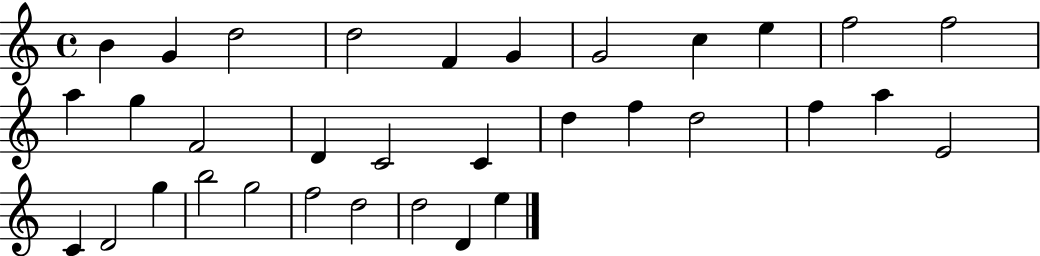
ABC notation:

X:1
T:
M:C
L:1/8
K:C
B2 G2 d4 | d4 F2 G2 | G4 c2 e2 | f4 f4 |
a2 g2 F4 | D2 C4 C2 | d2 f2 d4 | f2 a2 E4 |
C2 D4 g2 | b4 g4 | f4 d4 | d4 D2 e2 |]